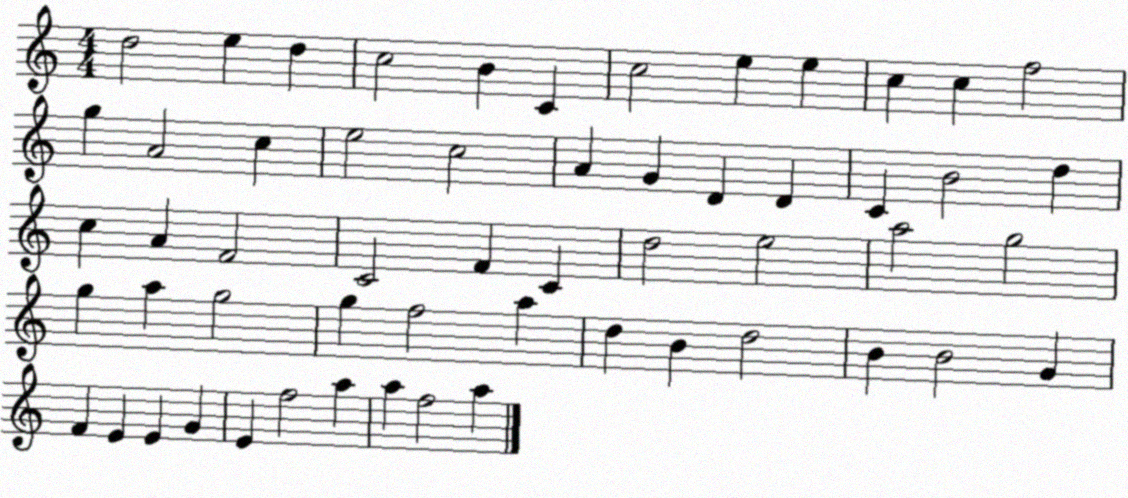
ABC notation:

X:1
T:
M:4/4
L:1/8
K:C
d4 e2 d2 | c4 B2 C2 | c4 e2 e2 | c2 c2 f4 |
g2 A4 c2 | e4 c4 | A2 G2 D2 D2 | C2 B4 d2 |
c2 A2 F4 | C4 F2 C2 | d4 e4 | a4 g4 |
g2 a2 g4 | g2 f4 a2 | d2 B2 d4 | B2 B4 G2 |
F2 E2 E2 G2 | E2 f4 a2 | a2 f4 a2 |]